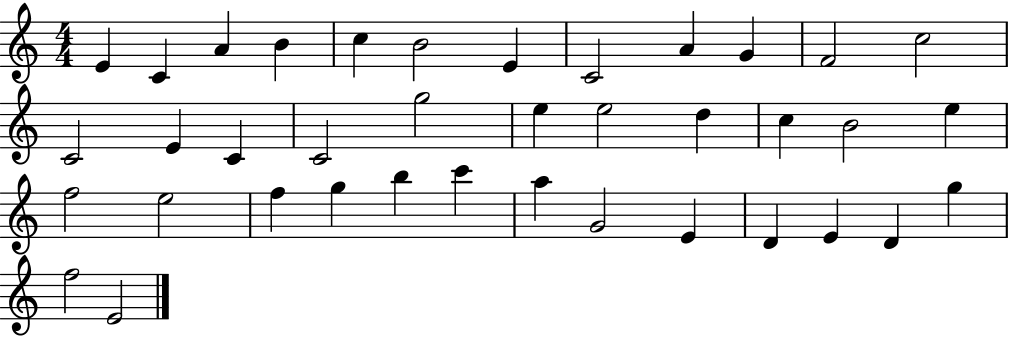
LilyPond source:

{
  \clef treble
  \numericTimeSignature
  \time 4/4
  \key c \major
  e'4 c'4 a'4 b'4 | c''4 b'2 e'4 | c'2 a'4 g'4 | f'2 c''2 | \break c'2 e'4 c'4 | c'2 g''2 | e''4 e''2 d''4 | c''4 b'2 e''4 | \break f''2 e''2 | f''4 g''4 b''4 c'''4 | a''4 g'2 e'4 | d'4 e'4 d'4 g''4 | \break f''2 e'2 | \bar "|."
}